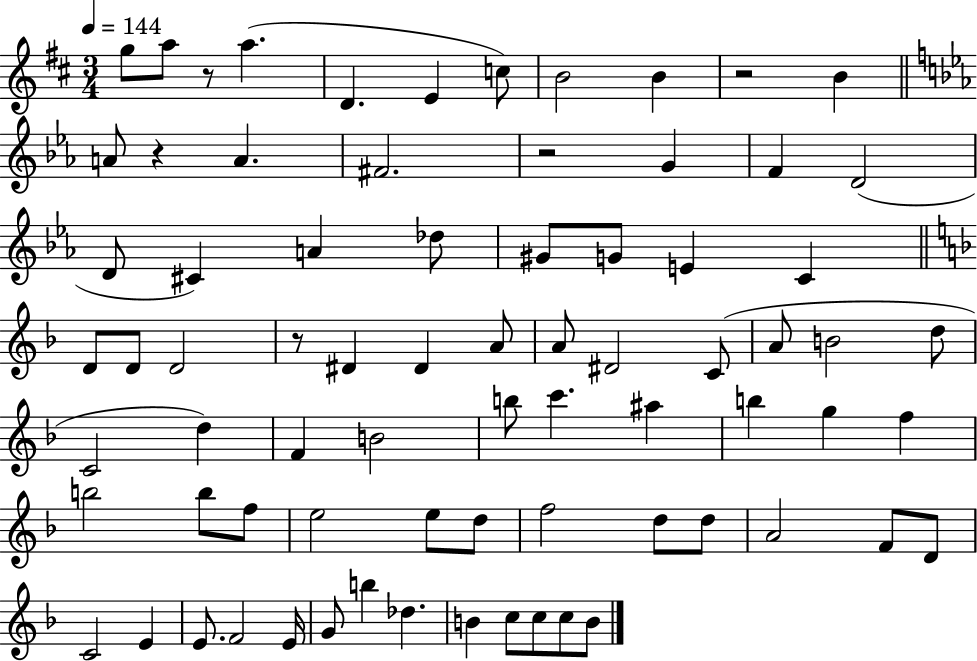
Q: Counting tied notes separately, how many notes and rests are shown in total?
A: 75